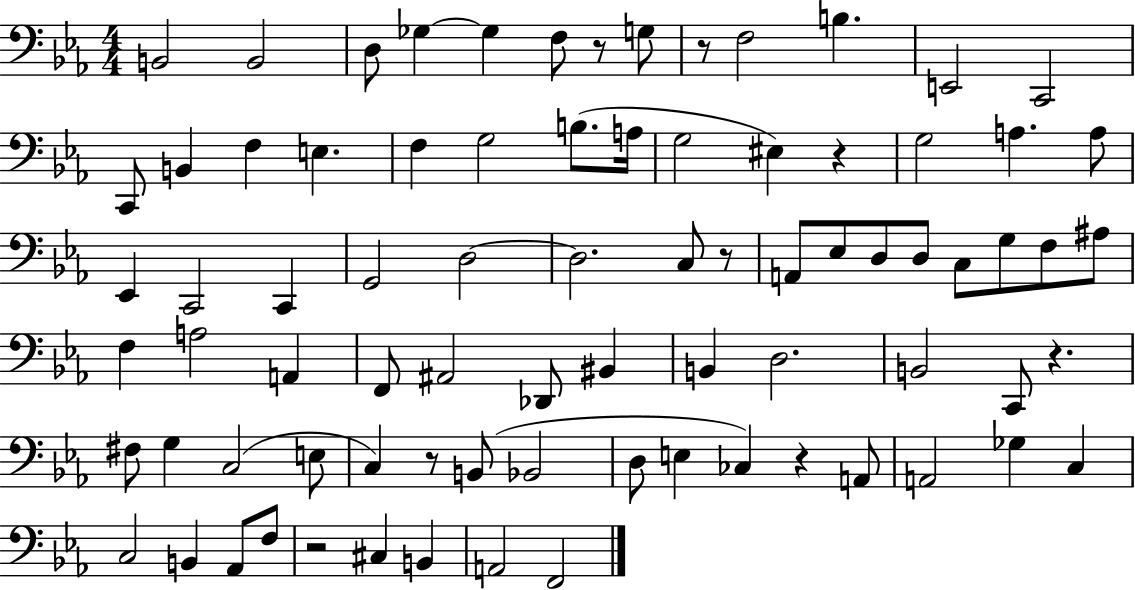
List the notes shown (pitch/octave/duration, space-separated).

B2/h B2/h D3/e Gb3/q Gb3/q F3/e R/e G3/e R/e F3/h B3/q. E2/h C2/h C2/e B2/q F3/q E3/q. F3/q G3/h B3/e. A3/s G3/h E#3/q R/q G3/h A3/q. A3/e Eb2/q C2/h C2/q G2/h D3/h D3/h. C3/e R/e A2/e Eb3/e D3/e D3/e C3/e G3/e F3/e A#3/e F3/q A3/h A2/q F2/e A#2/h Db2/e B#2/q B2/q D3/h. B2/h C2/e R/q. F#3/e G3/q C3/h E3/e C3/q R/e B2/e Bb2/h D3/e E3/q Cb3/q R/q A2/e A2/h Gb3/q C3/q C3/h B2/q Ab2/e F3/e R/h C#3/q B2/q A2/h F2/h